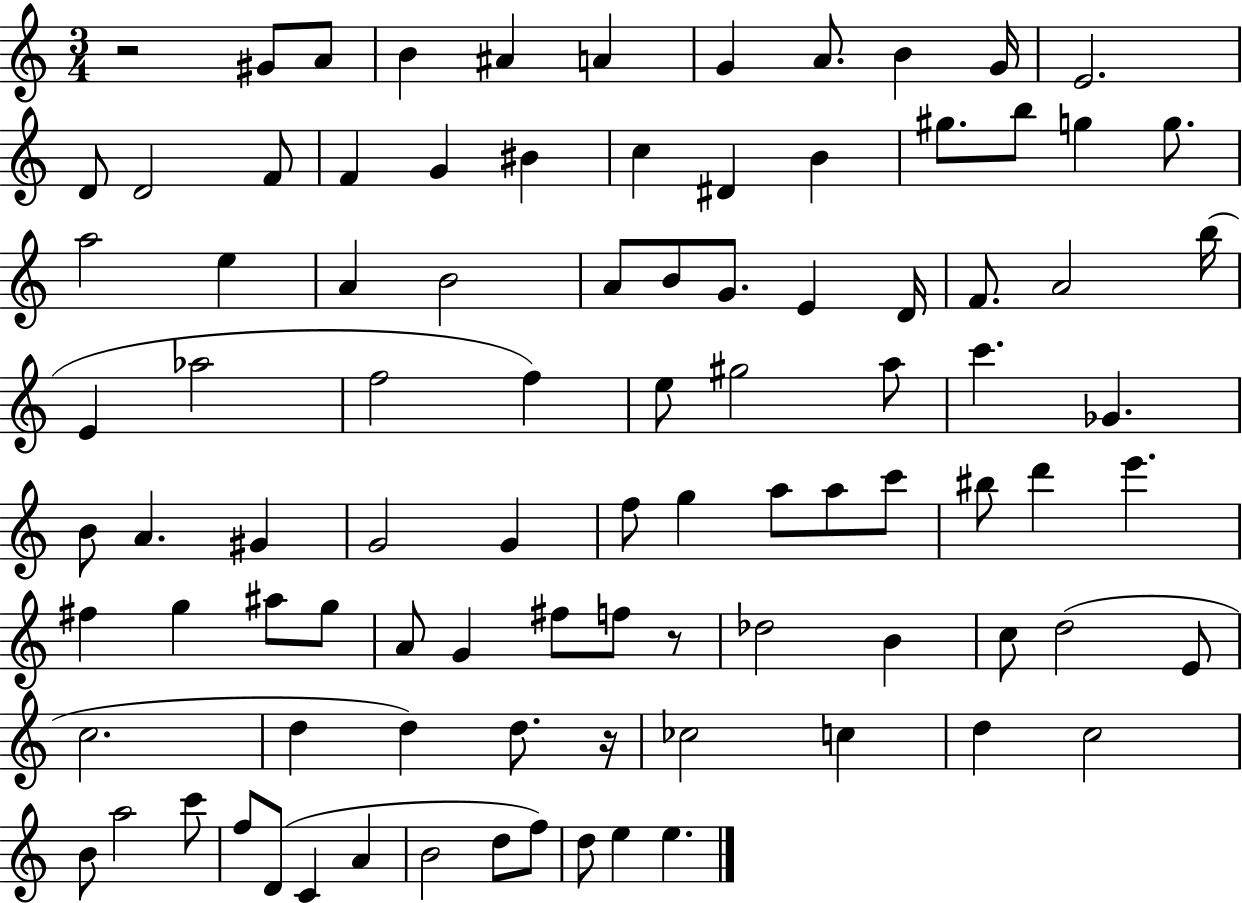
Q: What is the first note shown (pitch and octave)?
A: G#4